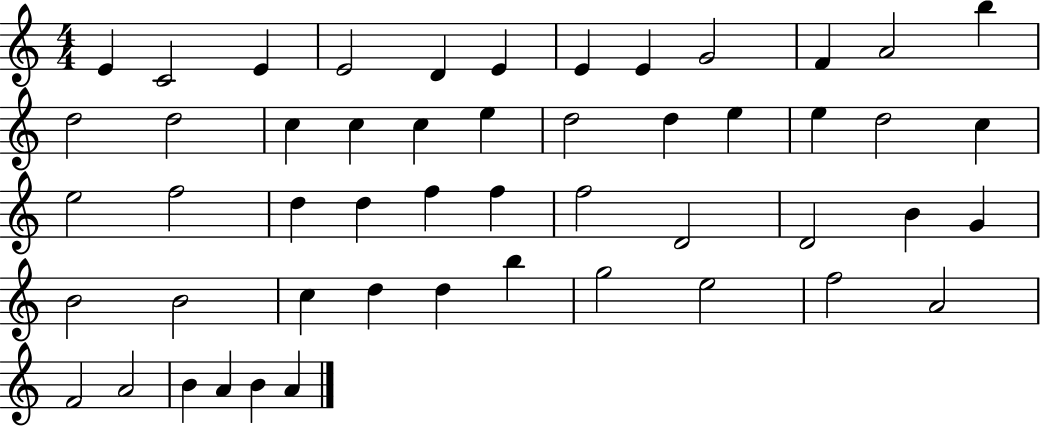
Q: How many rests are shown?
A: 0